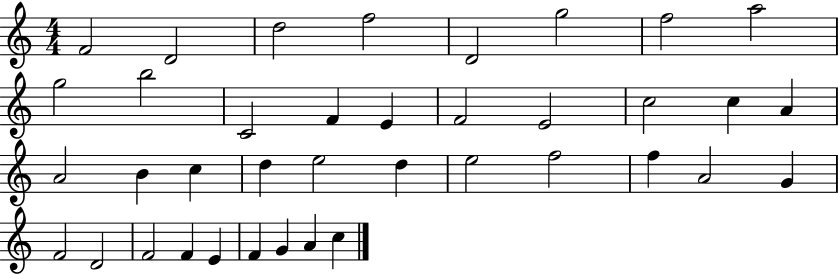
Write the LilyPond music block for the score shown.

{
  \clef treble
  \numericTimeSignature
  \time 4/4
  \key c \major
  f'2 d'2 | d''2 f''2 | d'2 g''2 | f''2 a''2 | \break g''2 b''2 | c'2 f'4 e'4 | f'2 e'2 | c''2 c''4 a'4 | \break a'2 b'4 c''4 | d''4 e''2 d''4 | e''2 f''2 | f''4 a'2 g'4 | \break f'2 d'2 | f'2 f'4 e'4 | f'4 g'4 a'4 c''4 | \bar "|."
}